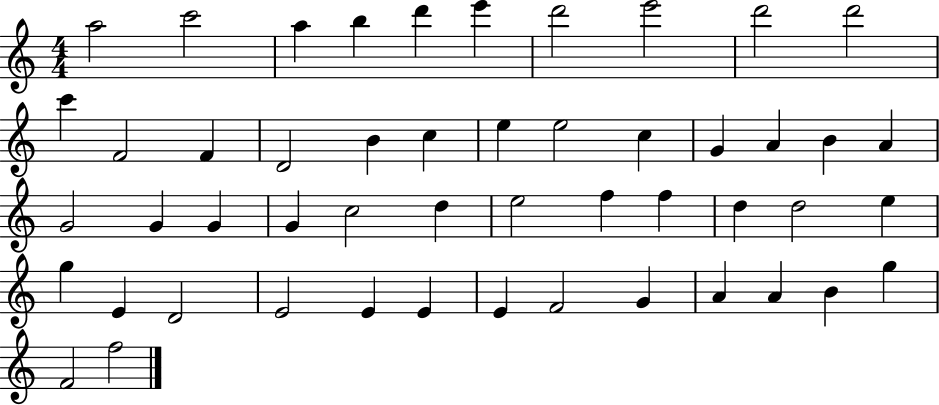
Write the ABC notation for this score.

X:1
T:
M:4/4
L:1/8
K:C
a4 c'4 | a2 b2 d'2 e'2 | d'4 e'4 | d'4 d'4 |
c'2 F4 F2 | D4 B2 c2 | e2 e4 c2 | G2 A2 B2 A2 |
G4 G2 G2 | G2 c4 d2 | e4 f2 f2 | d2 d4 e2 |
g2 E2 D4 | E4 E2 E2 | E2 F4 G2 | A2 A2 B2 g2 |
F4 f4 |]